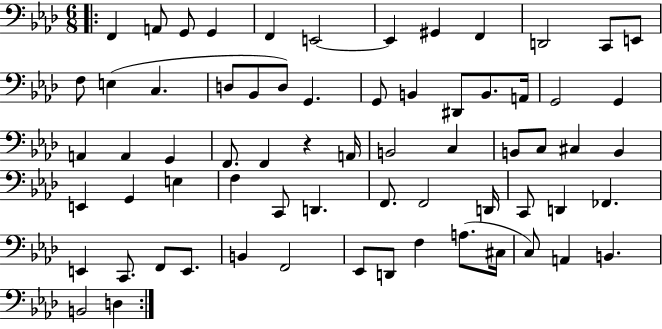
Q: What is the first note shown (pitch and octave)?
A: F2